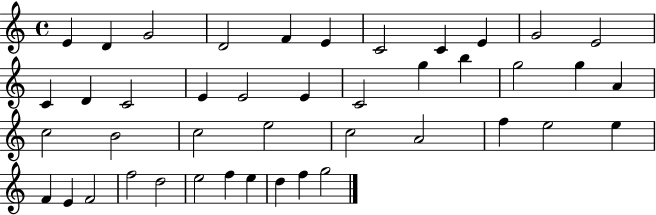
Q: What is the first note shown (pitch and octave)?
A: E4